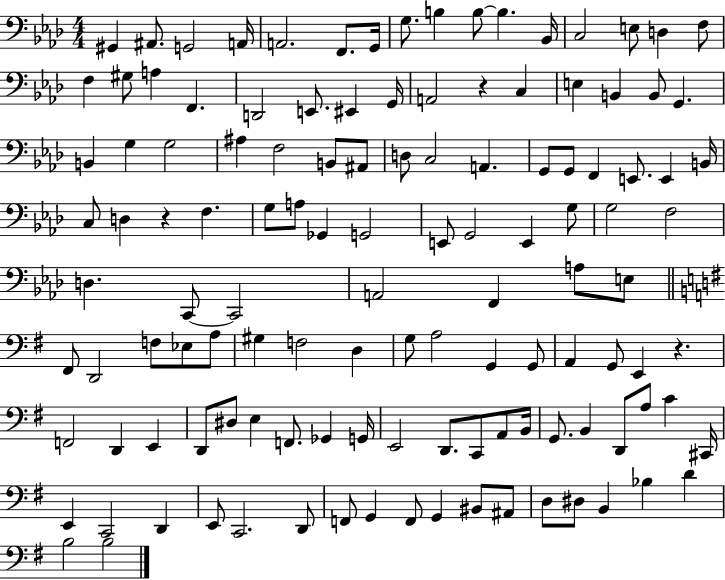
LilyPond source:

{
  \clef bass
  \numericTimeSignature
  \time 4/4
  \key aes \major
  gis,4 ais,8. g,2 a,16 | a,2. f,8. g,16 | g8. b4 b8~ b4. bes,16 | c2 e8 d4 f8 | \break f4 gis8 a4 f,4. | d,2 e,8. eis,4 g,16 | a,2 r4 c4 | e4 b,4 b,8 g,4. | \break b,4 g4 g2 | ais4 f2 b,8 ais,8 | d8 c2 a,4. | g,8 g,8 f,4 e,8. e,4 b,16 | \break c8 d4 r4 f4. | g8 a8 ges,4 g,2 | e,8 g,2 e,4 g8 | g2 f2 | \break d4. c,8~ c,2 | a,2 f,4 a8 e8 | \bar "||" \break \key g \major fis,8 d,2 f8 ees8 a8 | gis4 f2 d4 | g8 a2 g,4 g,8 | a,4 g,8 e,4 r4. | \break f,2 d,4 e,4 | d,8 dis8 e4 f,8. ges,4 g,16 | e,2 d,8. c,8 a,8 b,16 | g,8. b,4 d,8 a8 c'4 cis,16 | \break e,4 c,2 d,4 | e,8 c,2. d,8 | f,8 g,4 f,8 g,4 bis,8 ais,8 | d8 dis8 b,4 bes4 d'4 | \break b2 b2 | \bar "|."
}